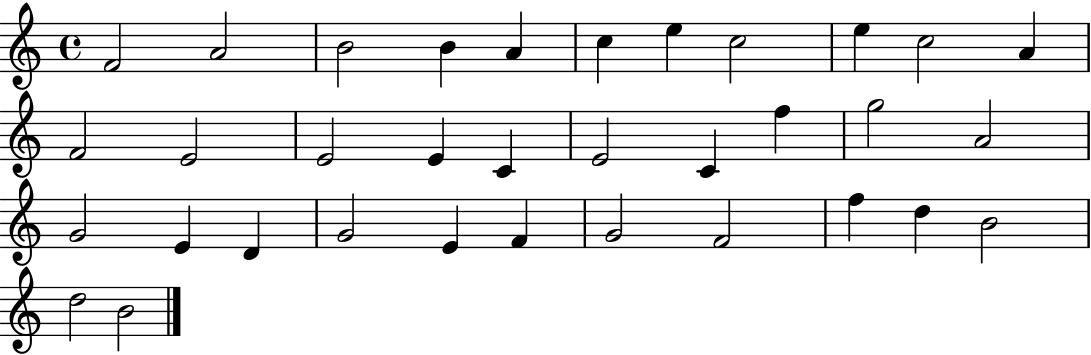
{
  \clef treble
  \time 4/4
  \defaultTimeSignature
  \key c \major
  f'2 a'2 | b'2 b'4 a'4 | c''4 e''4 c''2 | e''4 c''2 a'4 | \break f'2 e'2 | e'2 e'4 c'4 | e'2 c'4 f''4 | g''2 a'2 | \break g'2 e'4 d'4 | g'2 e'4 f'4 | g'2 f'2 | f''4 d''4 b'2 | \break d''2 b'2 | \bar "|."
}